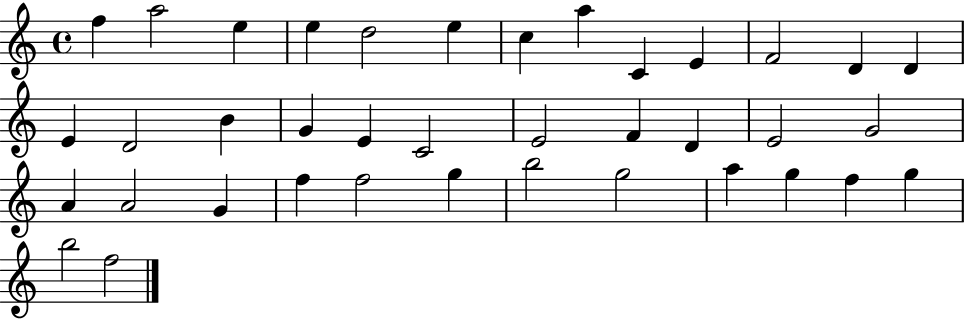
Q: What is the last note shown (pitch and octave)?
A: F5